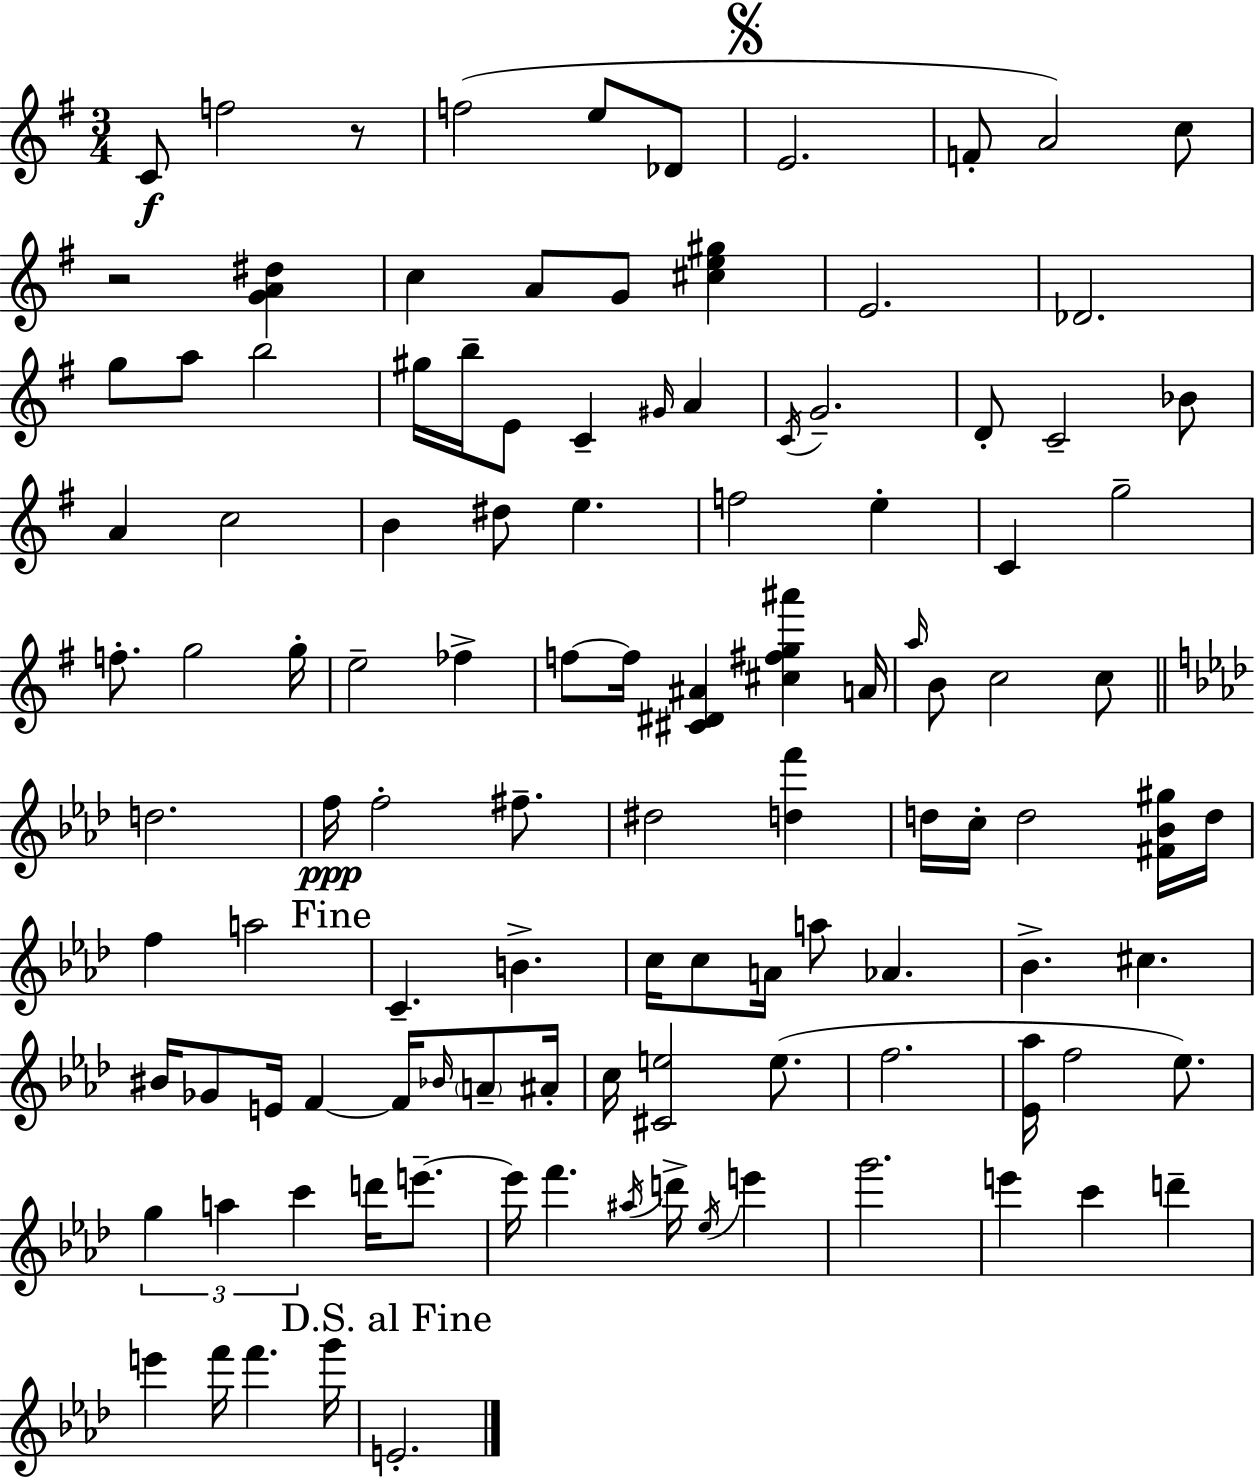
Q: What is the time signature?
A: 3/4